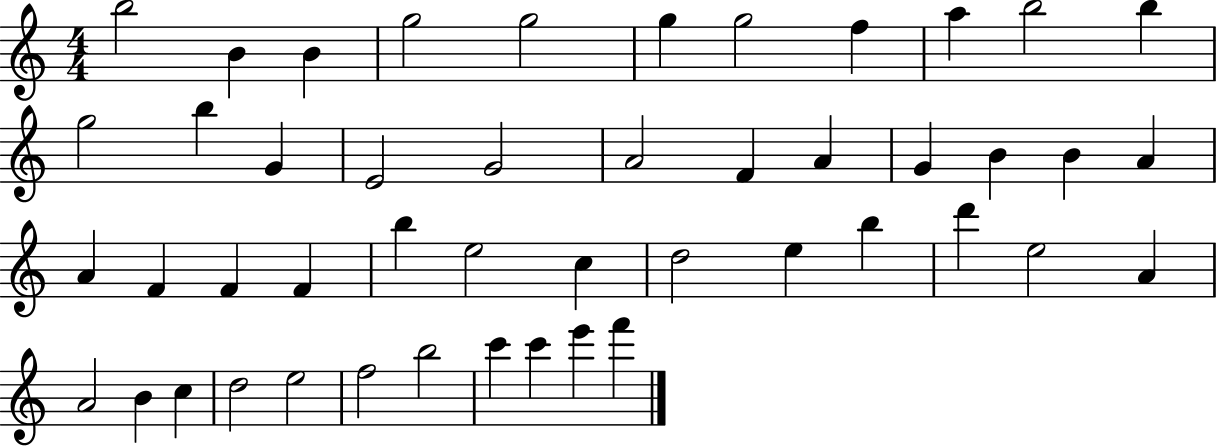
X:1
T:
M:4/4
L:1/8
K:C
b4 B2 B2 | g4 g4 | g2 g4 f2 | a2 b4 b2 |
g4 b2 G2 | E4 G4 | A4 F2 A2 | G2 B2 B2 A2 |
A2 F2 F2 F2 | b2 e4 c2 | d4 e2 b2 | d'2 e4 A2 |
A4 B2 c2 | d4 e4 | f4 b4 | c'2 c'2 e'2 f'2 |]